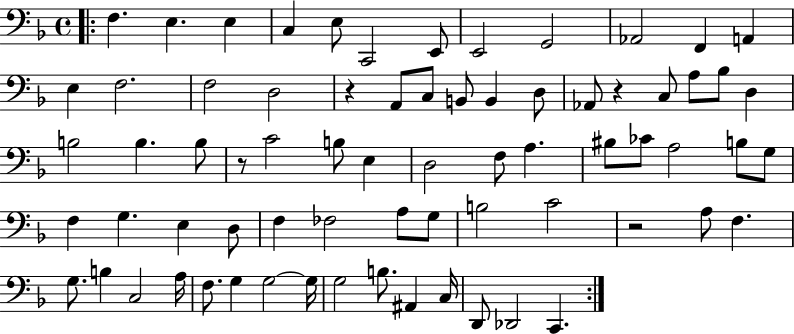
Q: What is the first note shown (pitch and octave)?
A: F3